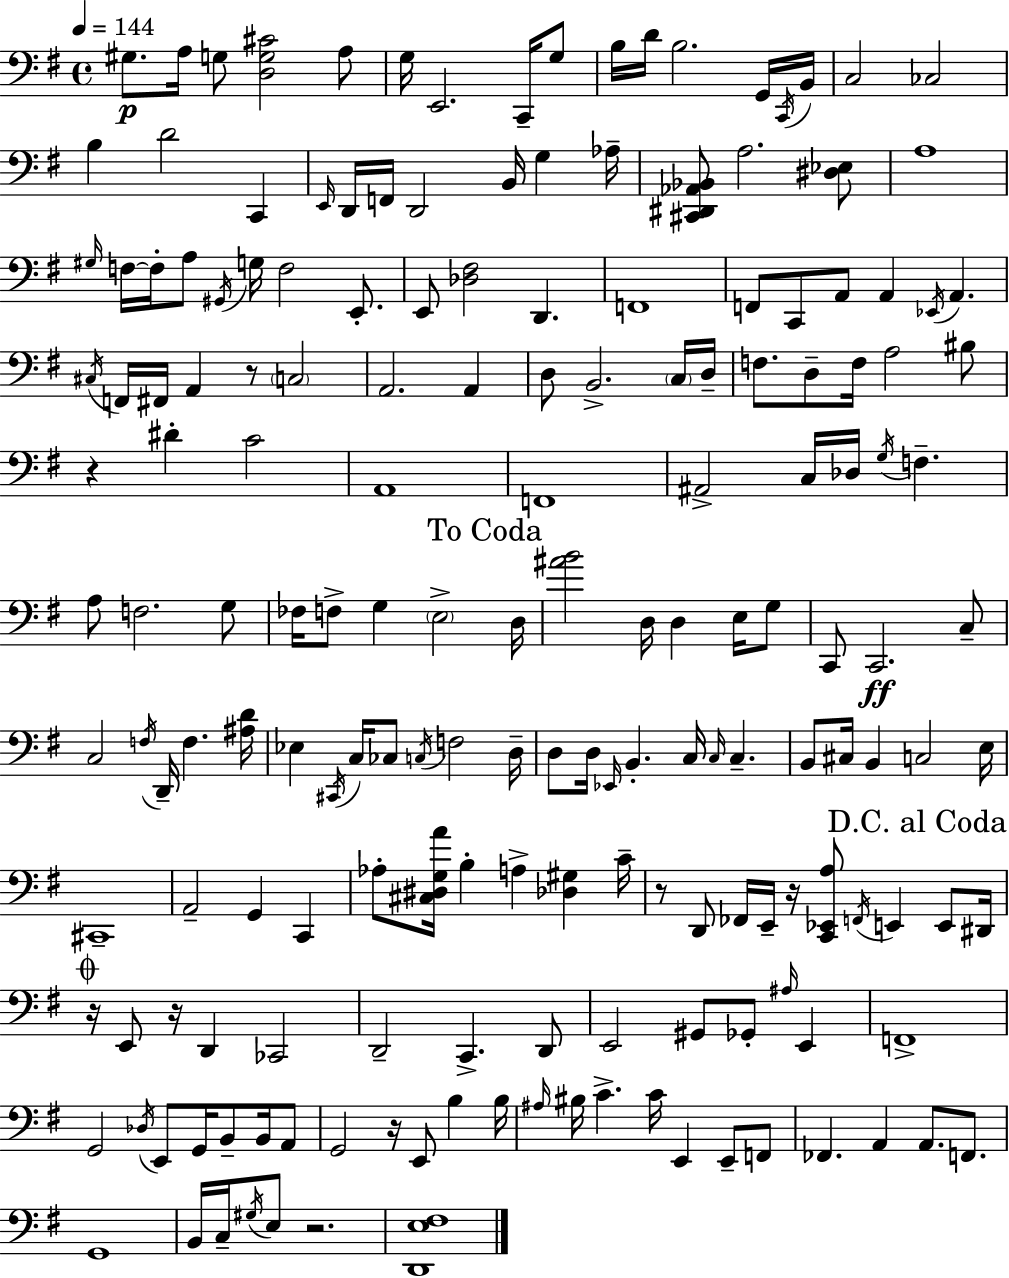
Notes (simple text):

G#3/e. A3/s G3/e [D3,G3,C#4]/h A3/e G3/s E2/h. C2/s G3/e B3/s D4/s B3/h. G2/s {C2/s} B2/s C3/h Cb3/h B3/q D4/h C2/q {E2/s} D2/s F2/s D2/h B2/s G3/q Ab3/s [C#2,D#2,Ab2,Bb2]/e A3/h. [D#3,Eb3]/e A3/w {G#3/s} F3/s F3/s A3/e {G#2/s} G3/s F3/h E2/e. E2/e [Db3,F#3]/h D2/q. F2/w F2/e C2/e A2/e A2/q {Eb2/s} A2/q. {C#3/s} F2/s F#2/s A2/q R/e C3/h A2/h. A2/q D3/e B2/h. C3/s D3/s F3/e. D3/e F3/s A3/h B#3/e R/q D#4/q C4/h A2/w F2/w A#2/h C3/s Db3/s {G3/s} F3/q. A3/e F3/h. G3/e Fb3/s F3/e G3/q E3/h D3/s [A#4,B4]/h D3/s D3/q E3/s G3/e C2/e C2/h. C3/e C3/h {F3/s} D2/s F3/q. [A#3,D4]/s Eb3/q {C#2/s} C3/s Cb3/e {C3/s} F3/h D3/s D3/e D3/s {Eb2/s} B2/q. C3/s {C3/s} C3/q. B2/e C#3/s B2/q C3/h E3/s C#2/w A2/h G2/q C2/q Ab3/e [C#3,D#3,G3,A4]/s B3/q A3/q [Db3,G#3]/q C4/s R/e D2/e Fb2/s E2/s R/s [C2,Eb2,A3]/e {F2/s} E2/q E2/e D#2/s R/s E2/e R/s D2/q Cb2/h D2/h C2/q. D2/e E2/h G#2/e Gb2/e {A#3/s} E2/q F2/w G2/h {Db3/s} E2/e G2/s B2/e B2/s A2/e G2/h R/s E2/e B3/q B3/s {A#3/s} B#3/s C4/q. C4/s E2/q E2/e F2/e Fb2/q. A2/q A2/e. F2/e. G2/w B2/s C3/s {G#3/s} E3/e R/h. [D2,E3,F#3]/w